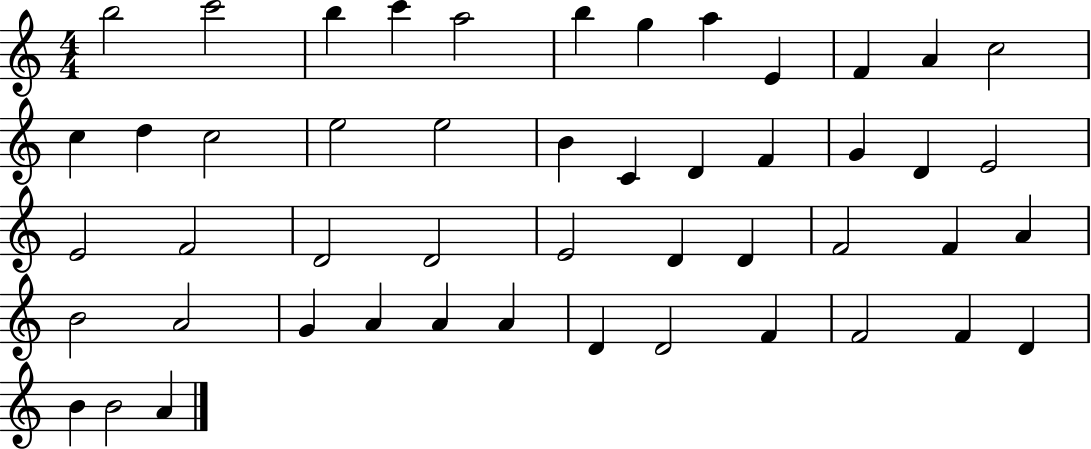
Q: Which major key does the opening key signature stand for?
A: C major